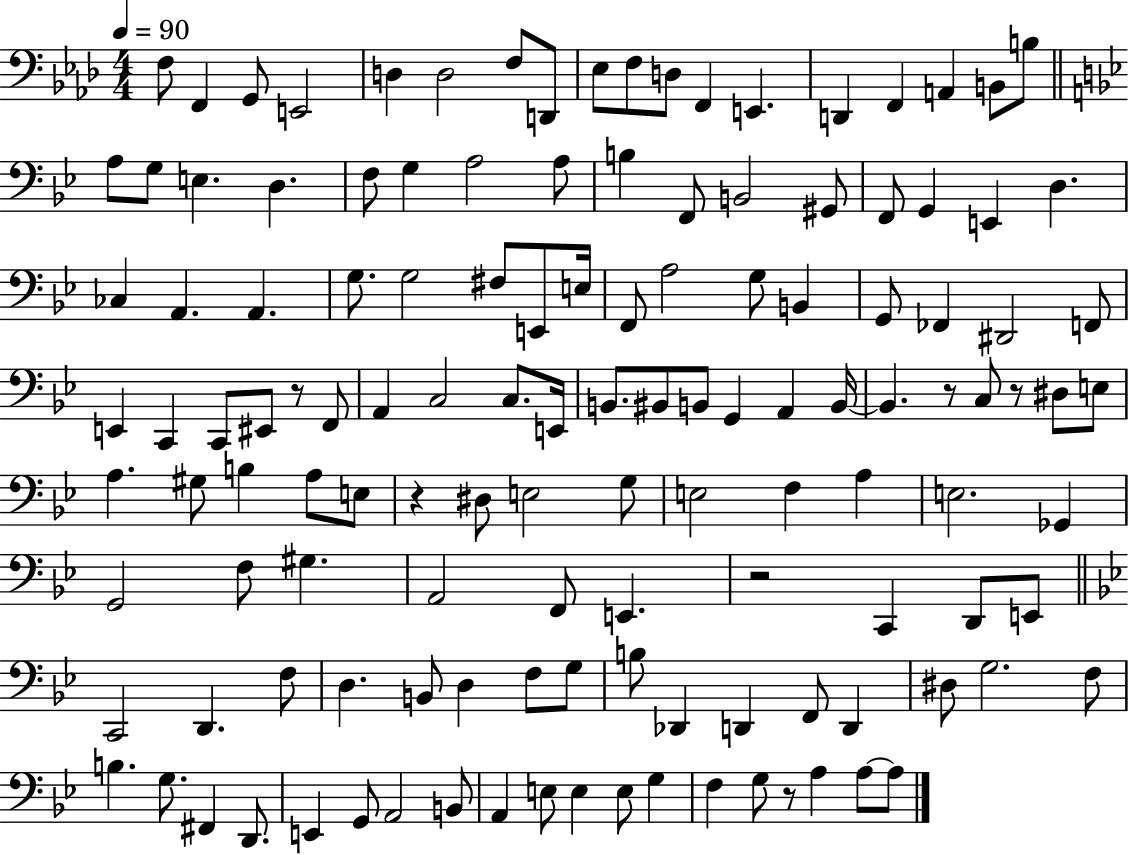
{
  \clef bass
  \numericTimeSignature
  \time 4/4
  \key aes \major
  \tempo 4 = 90
  f8 f,4 g,8 e,2 | d4 d2 f8 d,8 | ees8 f8 d8 f,4 e,4. | d,4 f,4 a,4 b,8 b8 | \break \bar "||" \break \key bes \major a8 g8 e4. d4. | f8 g4 a2 a8 | b4 f,8 b,2 gis,8 | f,8 g,4 e,4 d4. | \break ces4 a,4. a,4. | g8. g2 fis8 e,8 e16 | f,8 a2 g8 b,4 | g,8 fes,4 dis,2 f,8 | \break e,4 c,4 c,8 eis,8 r8 f,8 | a,4 c2 c8. e,16 | b,8. bis,8 b,8 g,4 a,4 b,16~ | b,4. r8 c8 r8 dis8 e8 | \break a4. gis8 b4 a8 e8 | r4 dis8 e2 g8 | e2 f4 a4 | e2. ges,4 | \break g,2 f8 gis4. | a,2 f,8 e,4. | r2 c,4 d,8 e,8 | \bar "||" \break \key g \minor c,2 d,4. f8 | d4. b,8 d4 f8 g8 | b8 des,4 d,4 f,8 d,4 | dis8 g2. f8 | \break b4. g8. fis,4 d,8. | e,4 g,8 a,2 b,8 | a,4 e8 e4 e8 g4 | f4 g8 r8 a4 a8~ a8 | \break \bar "|."
}